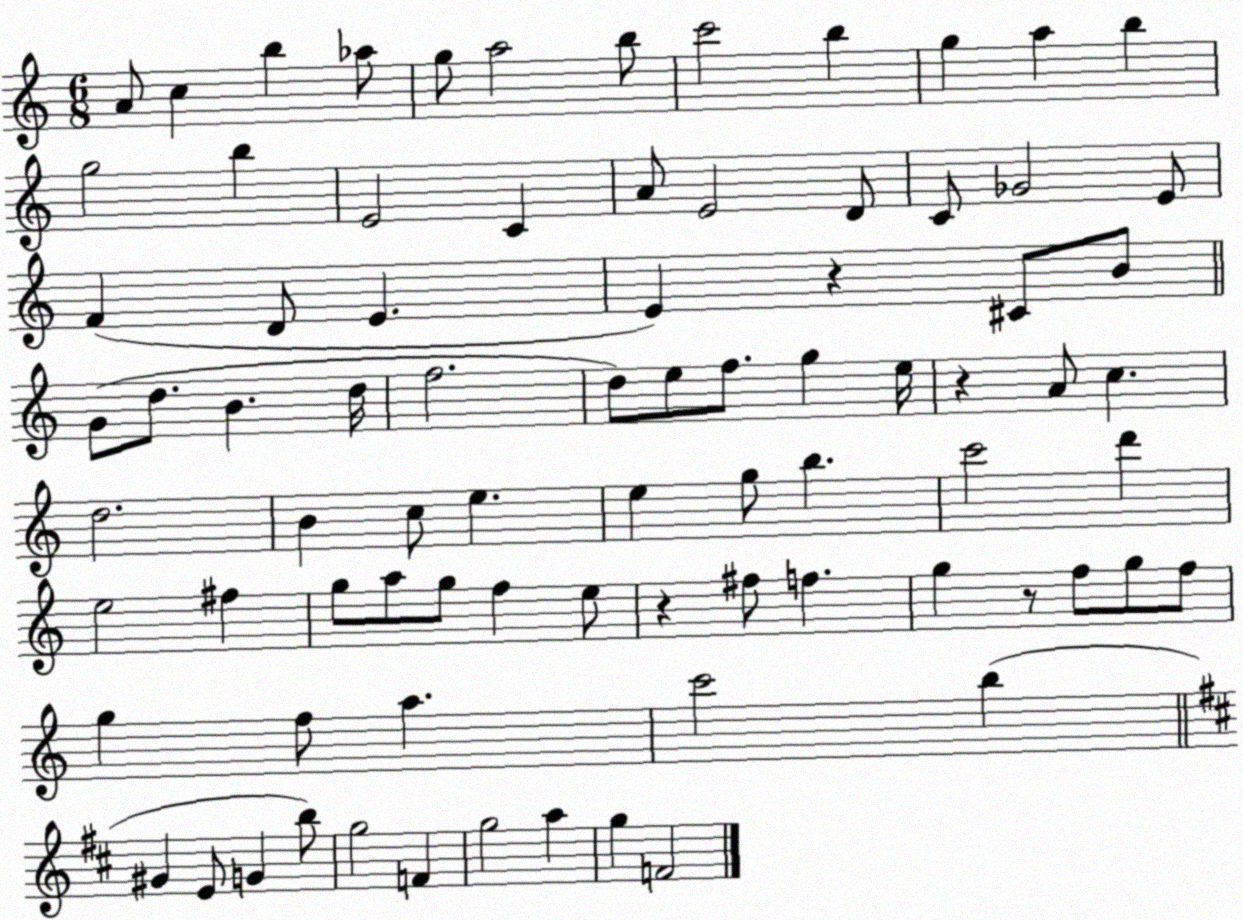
X:1
T:
M:6/8
L:1/8
K:C
A c2 b2 _a | g a4 b | c'4 b2 | g2 a2 b2 |
g4 b2 | E4 C2 | A E4 D | C _G4 E |
(F2 D E3 | E2) z2 ^C B ||
K:C
(G d3/2 B3 d/2 | f6 | d) e f3/2 g2 e/2 | z2 A c3 |
d6 | B2 c e3 | e2 g b3 | c'4 d'2 |
e4 ^f2 | g a g f2 e | z2 ^f =f3 | g2 z f g f |
g2 f a3 | c'4 (b2 ||
K:D
^G2 E =G2 b) | g4 =F2 | g4 a2 | g2 =F4 |]